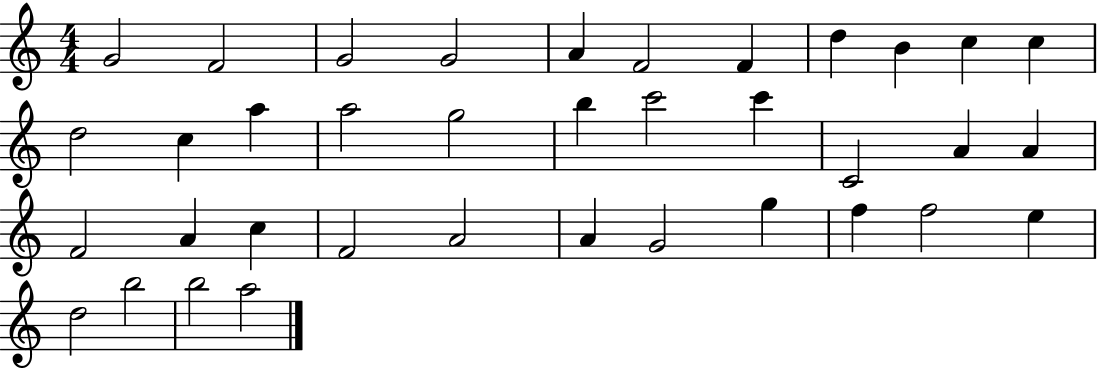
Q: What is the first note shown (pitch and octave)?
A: G4